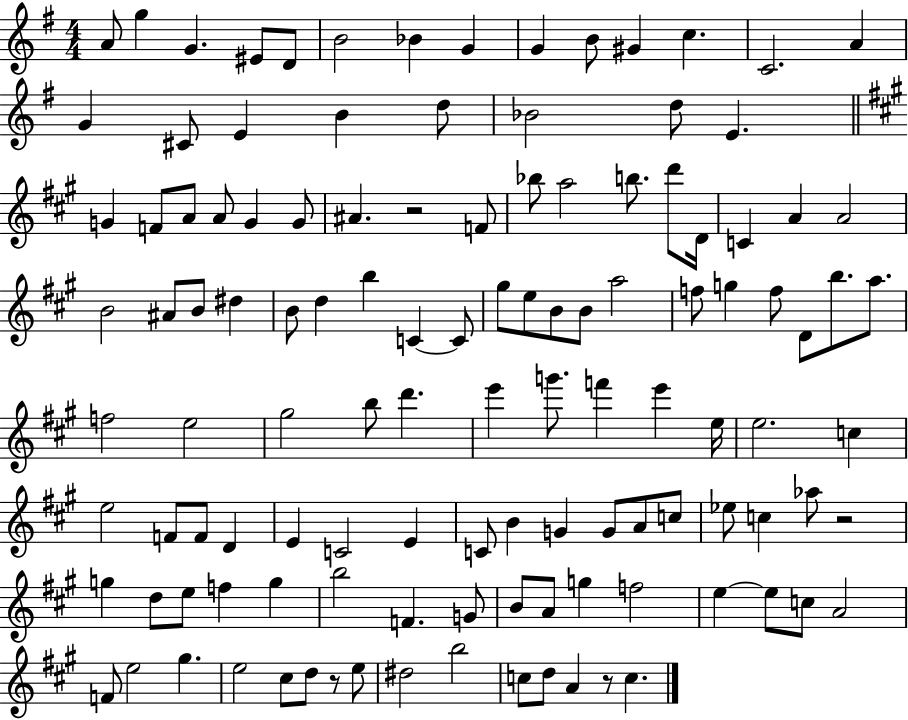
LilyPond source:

{
  \clef treble
  \numericTimeSignature
  \time 4/4
  \key g \major
  a'8 g''4 g'4. eis'8 d'8 | b'2 bes'4 g'4 | g'4 b'8 gis'4 c''4. | c'2. a'4 | \break g'4 cis'8 e'4 b'4 d''8 | bes'2 d''8 e'4. | \bar "||" \break \key a \major g'4 f'8 a'8 a'8 g'4 g'8 | ais'4. r2 f'8 | bes''8 a''2 b''8. d'''8 d'16 | c'4 a'4 a'2 | \break b'2 ais'8 b'8 dis''4 | b'8 d''4 b''4 c'4~ c'8 | gis''8 e''8 b'8 b'8 a''2 | f''8 g''4 f''8 d'8 b''8. a''8. | \break f''2 e''2 | gis''2 b''8 d'''4. | e'''4 g'''8. f'''4 e'''4 e''16 | e''2. c''4 | \break e''2 f'8 f'8 d'4 | e'4 c'2 e'4 | c'8 b'4 g'4 g'8 a'8 c''8 | ees''8 c''4 aes''8 r2 | \break g''4 d''8 e''8 f''4 g''4 | b''2 f'4. g'8 | b'8 a'8 g''4 f''2 | e''4~ e''8 c''8 a'2 | \break f'8 e''2 gis''4. | e''2 cis''8 d''8 r8 e''8 | dis''2 b''2 | c''8 d''8 a'4 r8 c''4. | \break \bar "|."
}